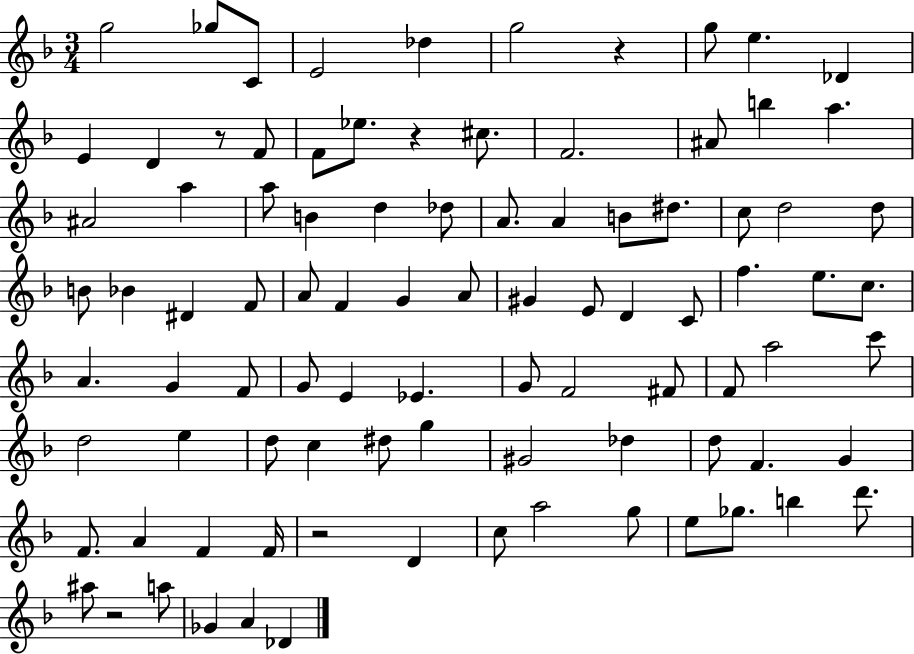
G5/h Gb5/e C4/e E4/h Db5/q G5/h R/q G5/e E5/q. Db4/q E4/q D4/q R/e F4/e F4/e Eb5/e. R/q C#5/e. F4/h. A#4/e B5/q A5/q. A#4/h A5/q A5/e B4/q D5/q Db5/e A4/e. A4/q B4/e D#5/e. C5/e D5/h D5/e B4/e Bb4/q D#4/q F4/e A4/e F4/q G4/q A4/e G#4/q E4/e D4/q C4/e F5/q. E5/e. C5/e. A4/q. G4/q F4/e G4/e E4/q Eb4/q. G4/e F4/h F#4/e F4/e A5/h C6/e D5/h E5/q D5/e C5/q D#5/e G5/q G#4/h Db5/q D5/e F4/q. G4/q F4/e. A4/q F4/q F4/s R/h D4/q C5/e A5/h G5/e E5/e Gb5/e. B5/q D6/e. A#5/e R/h A5/e Gb4/q A4/q Db4/q